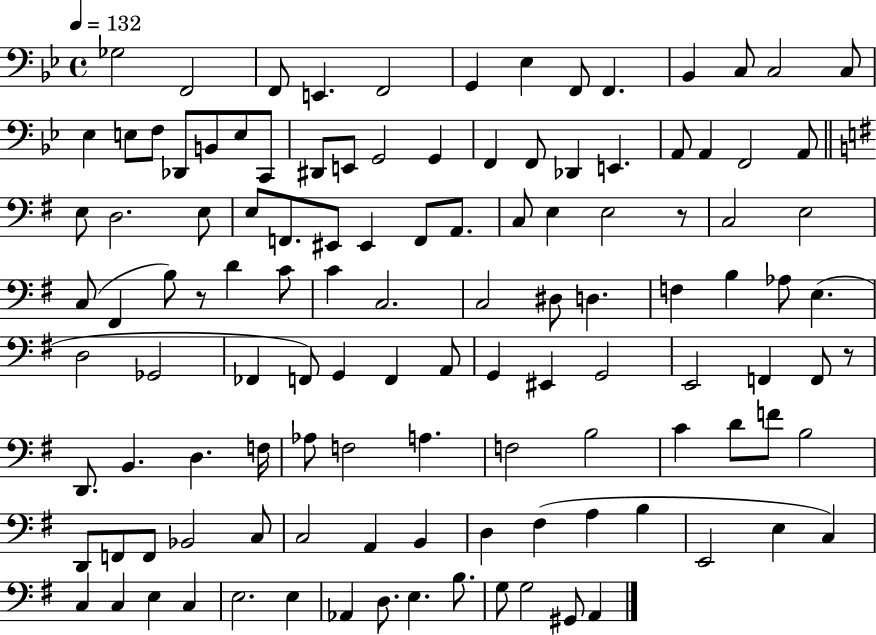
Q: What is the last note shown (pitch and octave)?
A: A2